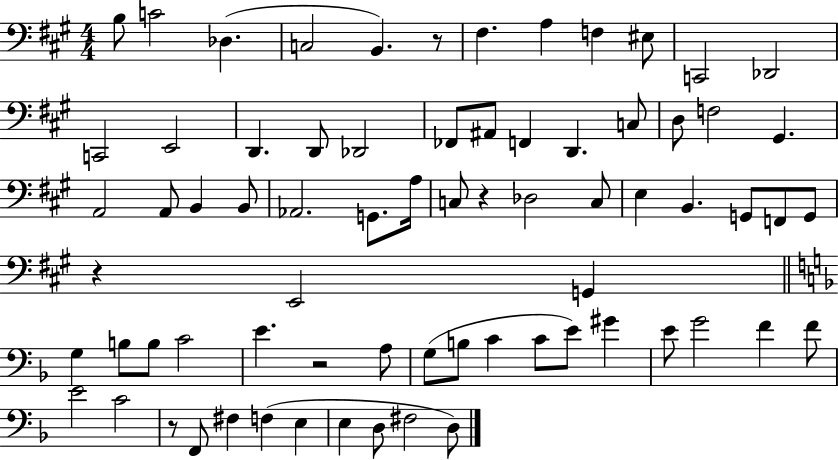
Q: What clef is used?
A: bass